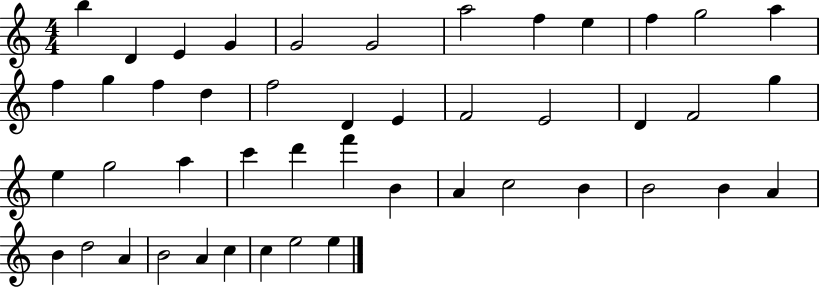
X:1
T:
M:4/4
L:1/8
K:C
b2 D2 E2 G2 | G4 G4 | a4 f2 e2 | f2 g4 a2 |
f2 g2 f2 d2 | f4 D2 E2 | F4 E4 | D2 F4 g2 |
e2 g4 a2 | c'2 d'2 f'2 B2 | A2 c4 B2 | B4 B2 A2 |
B2 d4 A2 | B4 A2 c2 | c2 e4 e2 |]